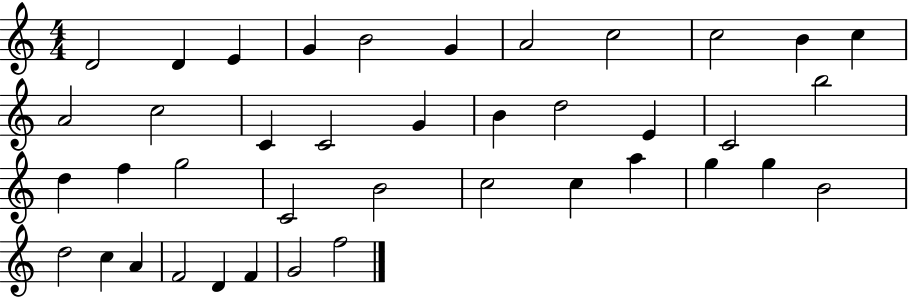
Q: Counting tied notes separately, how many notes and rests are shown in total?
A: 40